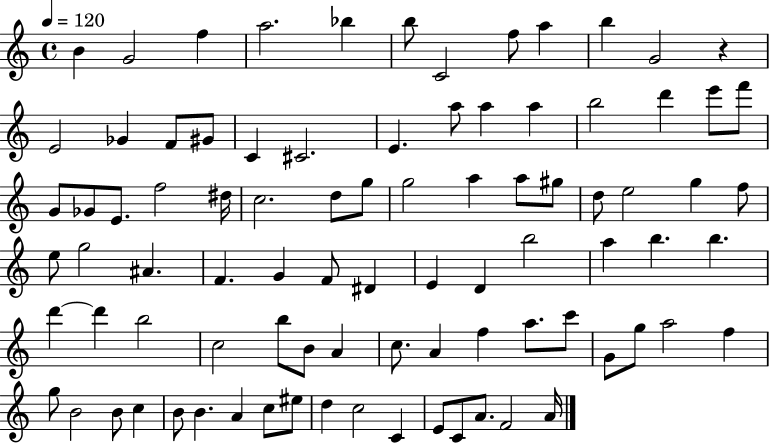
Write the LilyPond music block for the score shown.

{
  \clef treble
  \time 4/4
  \defaultTimeSignature
  \key c \major
  \tempo 4 = 120
  b'4 g'2 f''4 | a''2. bes''4 | b''8 c'2 f''8 a''4 | b''4 g'2 r4 | \break e'2 ges'4 f'8 gis'8 | c'4 cis'2. | e'4. a''8 a''4 a''4 | b''2 d'''4 e'''8 f'''8 | \break g'8 ges'8 e'8. f''2 dis''16 | c''2. d''8 g''8 | g''2 a''4 a''8 gis''8 | d''8 e''2 g''4 f''8 | \break e''8 g''2 ais'4. | f'4. g'4 f'8 dis'4 | e'4 d'4 b''2 | a''4 b''4. b''4. | \break d'''4~ d'''4 b''2 | c''2 b''8 b'8 a'4 | c''8. a'4 f''4 a''8. c'''8 | g'8 g''8 a''2 f''4 | \break g''8 b'2 b'8 c''4 | b'8 b'4. a'4 c''8 eis''8 | d''4 c''2 c'4 | e'8 c'8 a'8. f'2 a'16 | \break \bar "|."
}